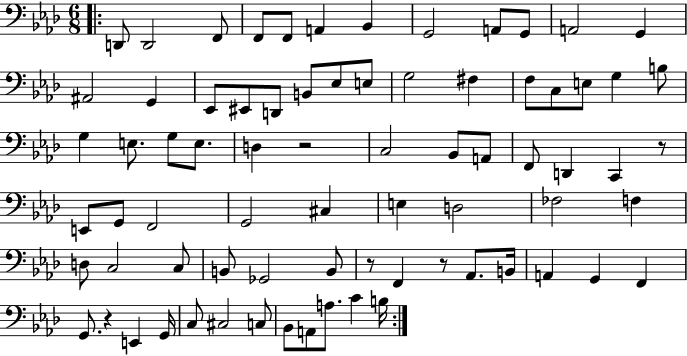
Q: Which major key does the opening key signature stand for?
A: Ab major